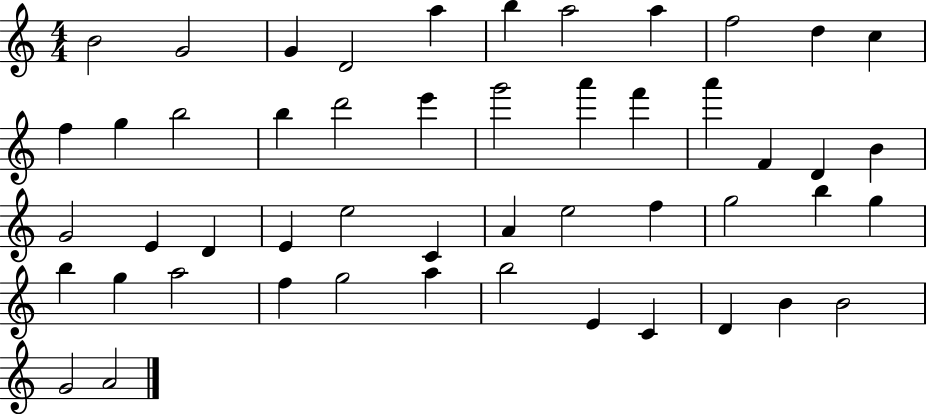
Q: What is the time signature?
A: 4/4